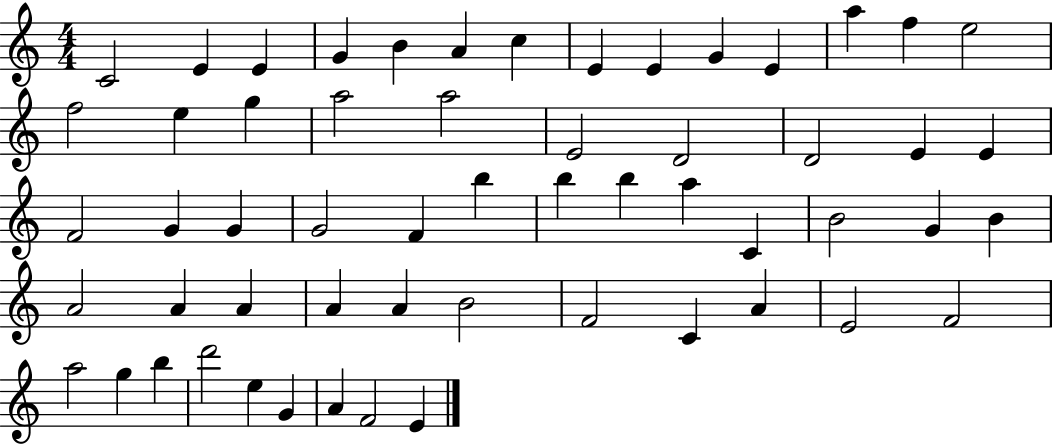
X:1
T:
M:4/4
L:1/8
K:C
C4 E2 E2 | G2 B2 A2 c2 | E2 E2 G2 E2 | a2 f2 e4 |
f4 e2 g2 | a4 a4 | E4 D4 | D4 E2 E2 |
F4 G2 G2 | G4 F2 b2 | b2 b2 a2 C2 | B4 G2 B2 |
A4 A2 A2 | A2 A2 B4 | F4 C2 A2 | E4 F4 |
a4 g2 b2 | d'4 e2 G2 | A2 F4 E2 |]